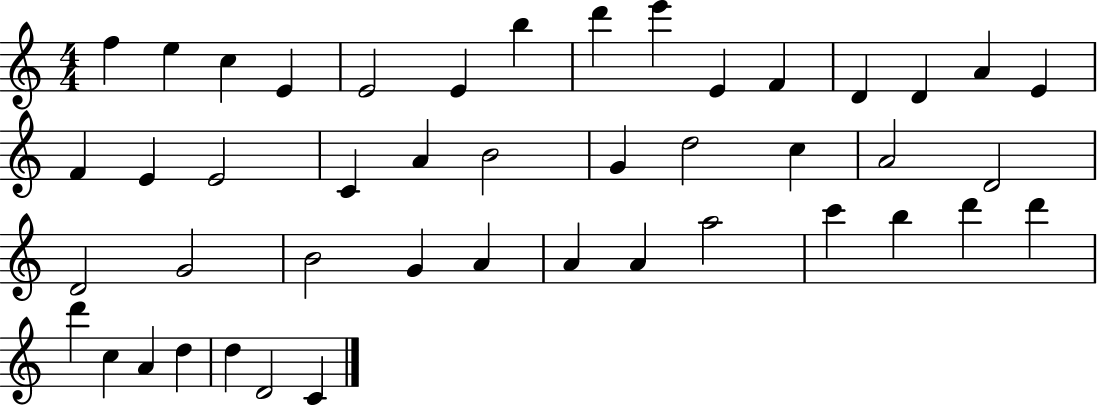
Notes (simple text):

F5/q E5/q C5/q E4/q E4/h E4/q B5/q D6/q E6/q E4/q F4/q D4/q D4/q A4/q E4/q F4/q E4/q E4/h C4/q A4/q B4/h G4/q D5/h C5/q A4/h D4/h D4/h G4/h B4/h G4/q A4/q A4/q A4/q A5/h C6/q B5/q D6/q D6/q D6/q C5/q A4/q D5/q D5/q D4/h C4/q